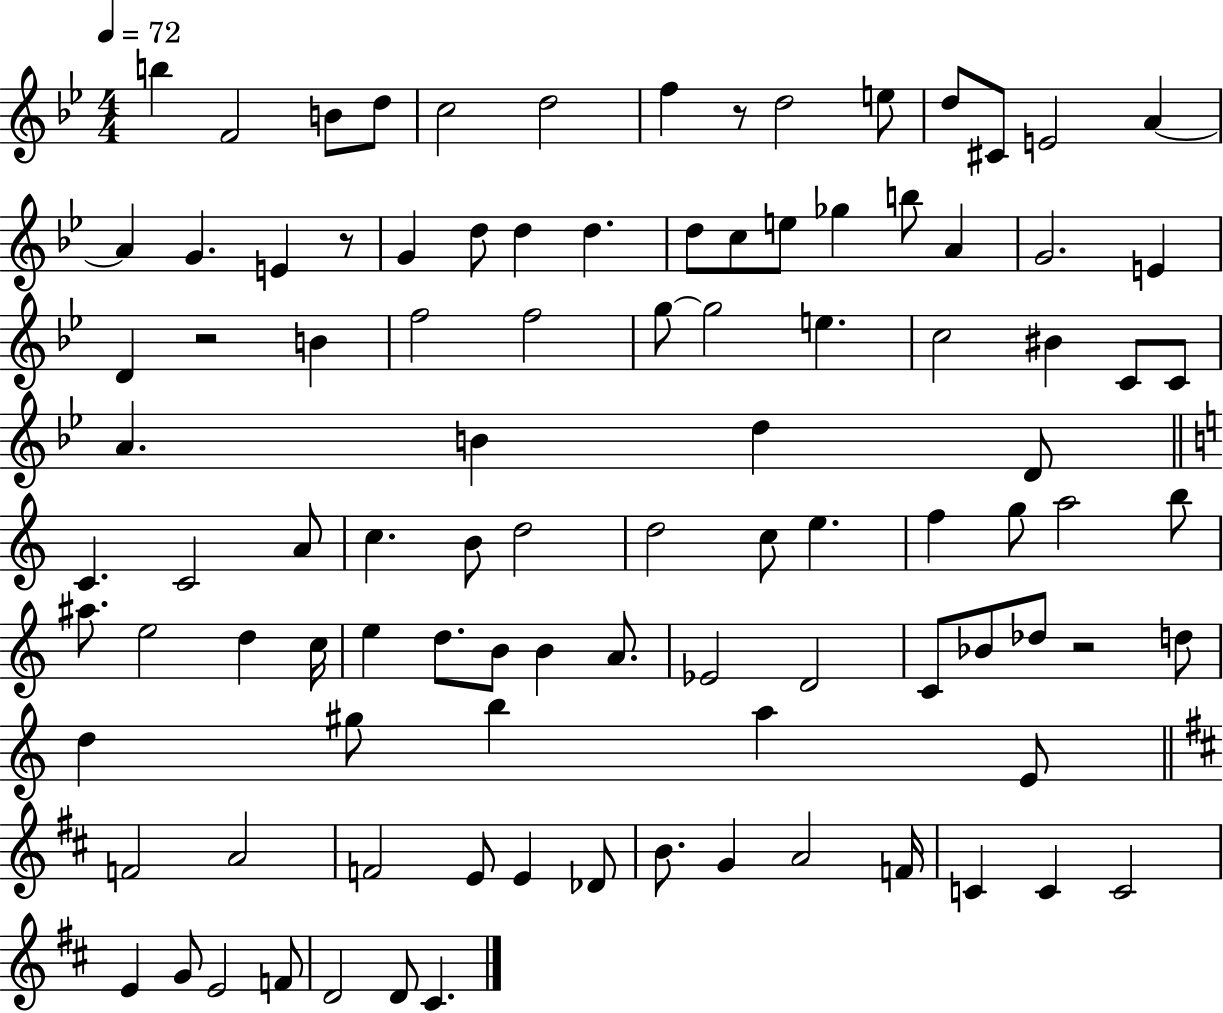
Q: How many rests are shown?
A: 4